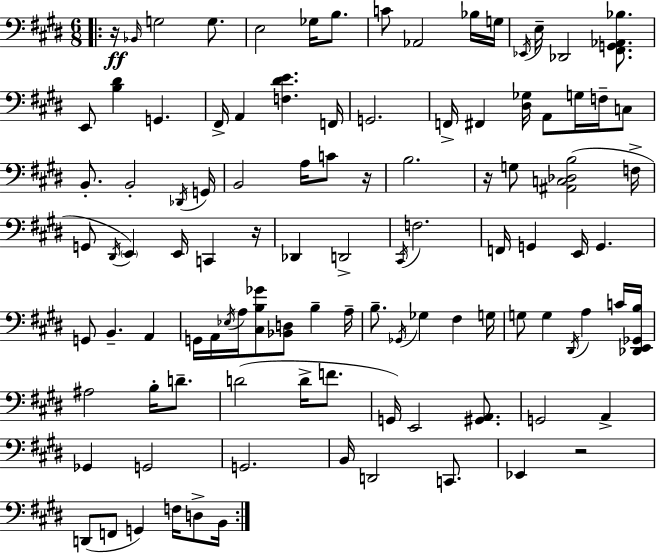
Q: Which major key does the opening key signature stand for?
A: E major